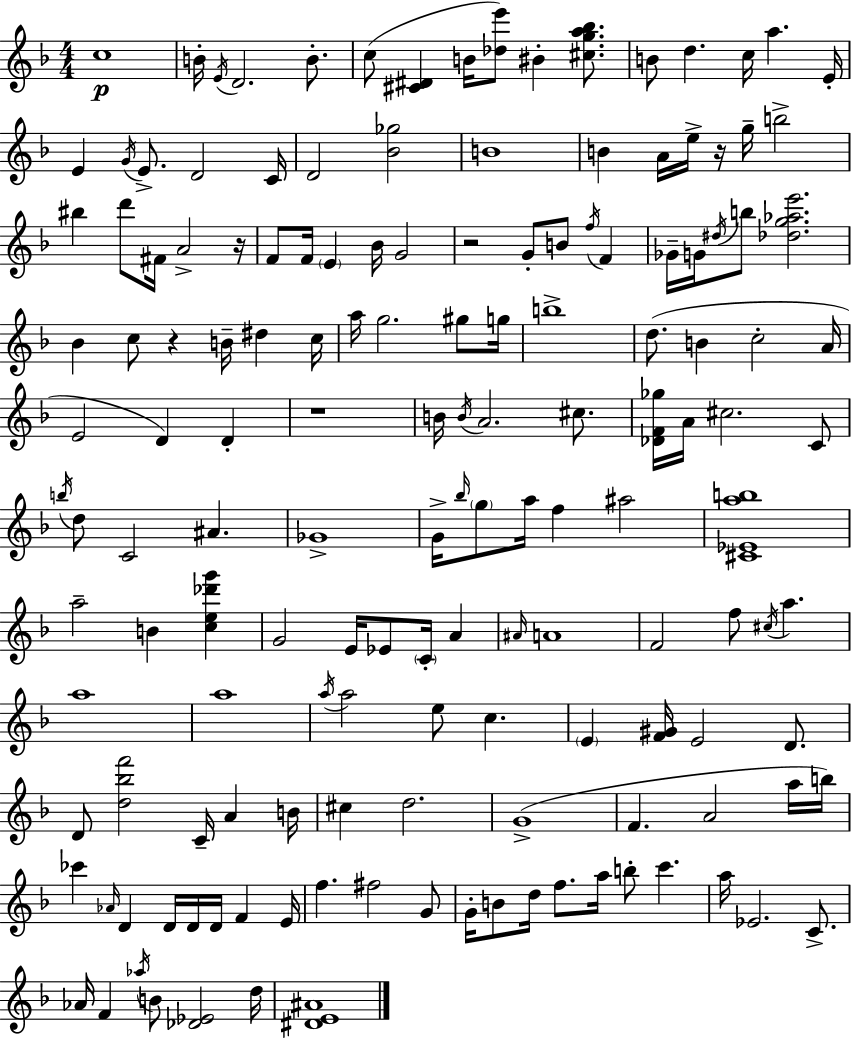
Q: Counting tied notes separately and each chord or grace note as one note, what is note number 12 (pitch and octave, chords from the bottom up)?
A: B4